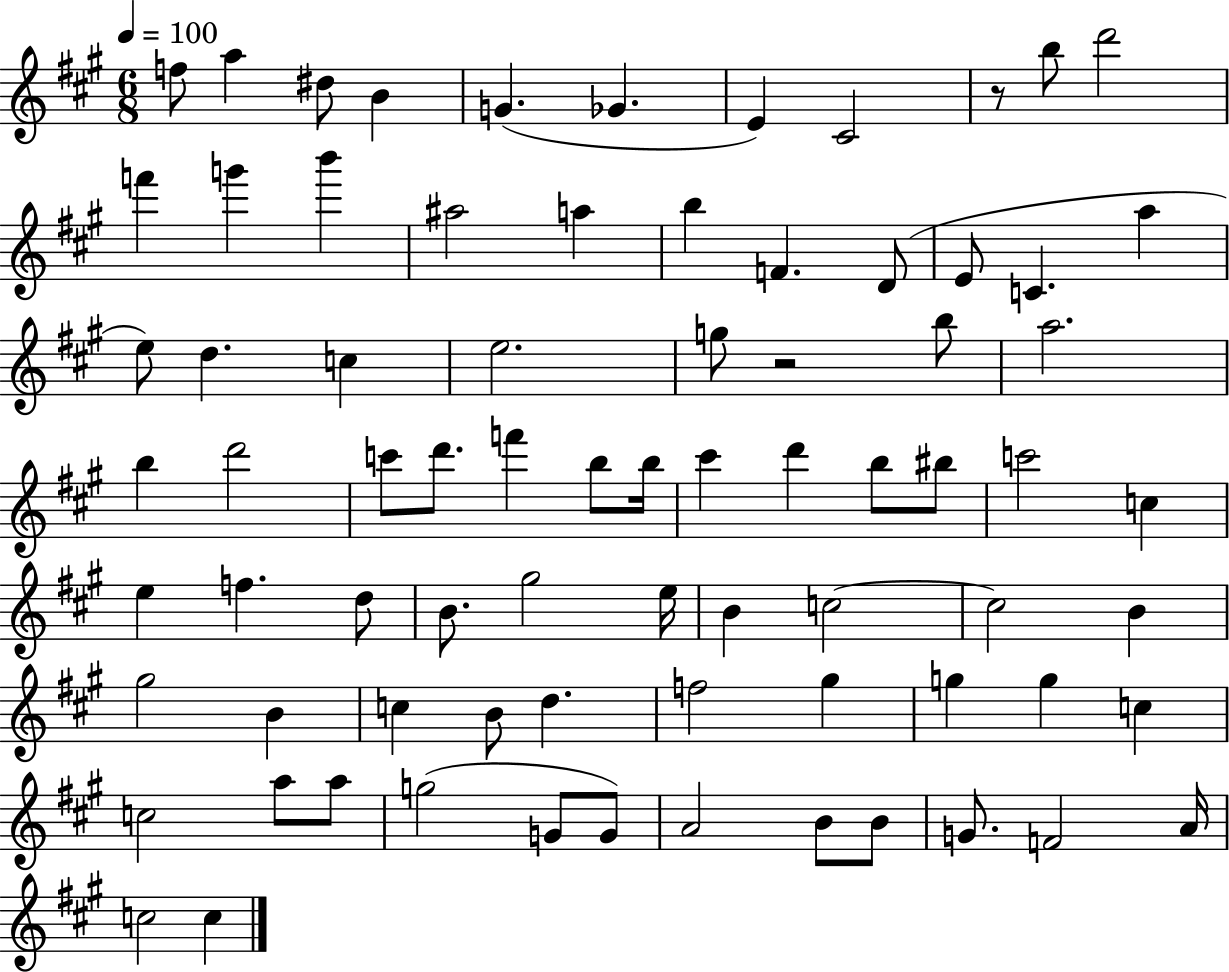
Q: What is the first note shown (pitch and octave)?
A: F5